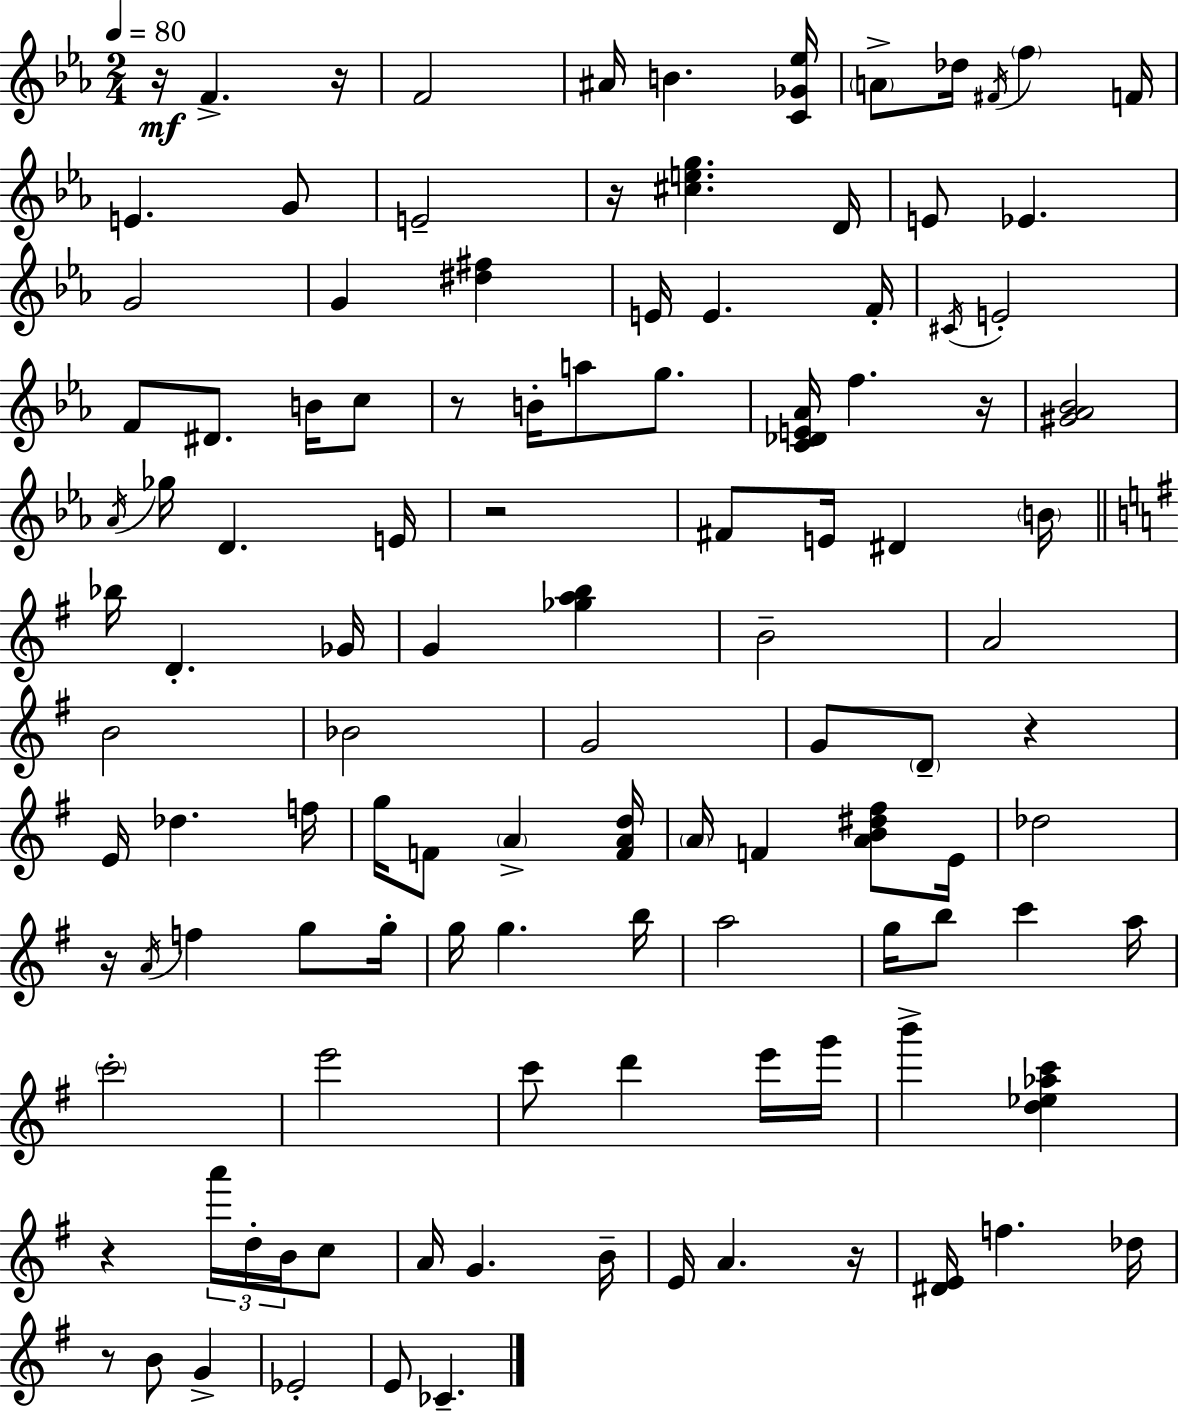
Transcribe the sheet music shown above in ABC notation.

X:1
T:
M:2/4
L:1/8
Q:1/4=80
K:Eb
!mf!z/2 !accent!F3 z/2 | F4 | ^A/2 =B3 [C_Ge]/2 | !accent!=A _d/2 {/^F/2} =f2 =F/2 |
=E3 G | !tenuto!=E4 | z/2 [^c=eg]3 D/2 | =E _E3 |
G4 | G2 [^d^f]2 | =E/2 =E3 .F/2 | {/^C/2} .=E4 |
F ^D3/2 =B/2 c | z .=B/2 =a g3/2 | [C_D=EA]/2 f3 z/2 | [^GAB]4 |
{/A/2} _g/2 D3 =E/2 | z4 | ^F =E/2 ^D2 =B/2 ||
K:Em
_b/2 .D3 _G/2 | G2 [_gab]2 | !tenuto!B4 | A4 |
B4 | _B4 | G4 | G !tenuto!D z2 |
E/2 _d3 =f/2 | g/2 =F !accent!A2 [=FAd]/2 | A/2 =F2 [AB^d^f] E/2 | _d4 |
z/2 {/A/2} =f2 g .g/2 | g/2 g3 b/2 | a4 | g/2 b c'2 a/2 |
.c'4 | e'4 | c' d'2 e'/2 g'/2 | !accent!b'2 [d_e_ac']2 |
z2 (3a'/2 .d/2 B/2 c | A/2 G3 !tenuto!B/2 | E/2 A3 z/2 | [^DE]/2 =f3 _d/2 |
z B !accent!G2 | ._E4 | E !tenuto!_C3 |]